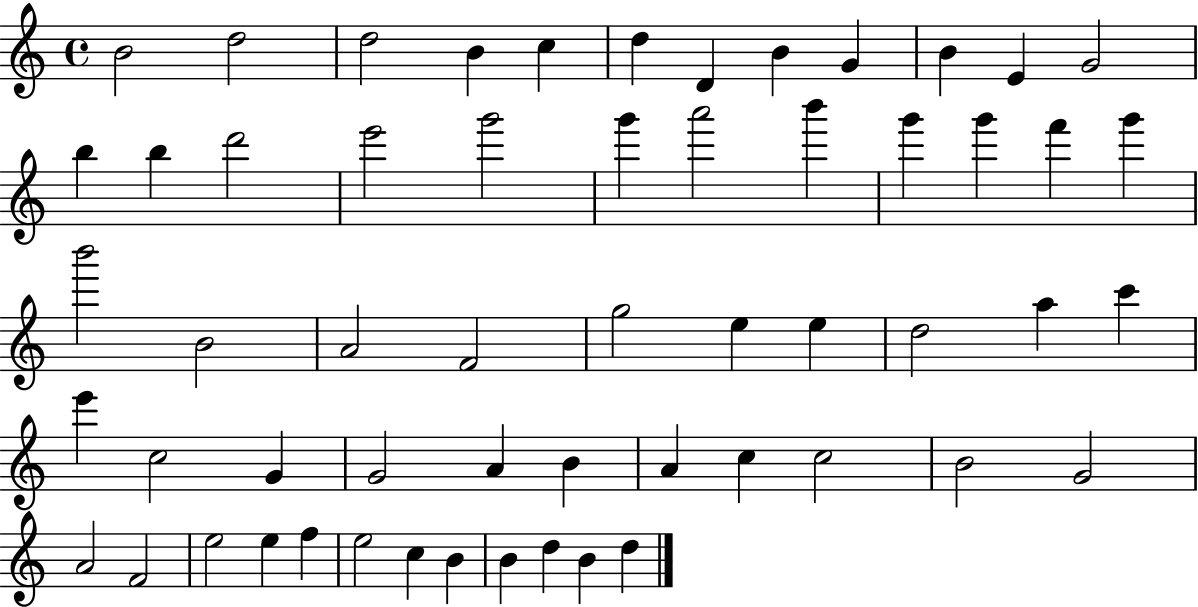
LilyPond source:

{
  \clef treble
  \time 4/4
  \defaultTimeSignature
  \key c \major
  b'2 d''2 | d''2 b'4 c''4 | d''4 d'4 b'4 g'4 | b'4 e'4 g'2 | \break b''4 b''4 d'''2 | e'''2 g'''2 | g'''4 a'''2 b'''4 | g'''4 g'''4 f'''4 g'''4 | \break b'''2 b'2 | a'2 f'2 | g''2 e''4 e''4 | d''2 a''4 c'''4 | \break e'''4 c''2 g'4 | g'2 a'4 b'4 | a'4 c''4 c''2 | b'2 g'2 | \break a'2 f'2 | e''2 e''4 f''4 | e''2 c''4 b'4 | b'4 d''4 b'4 d''4 | \break \bar "|."
}